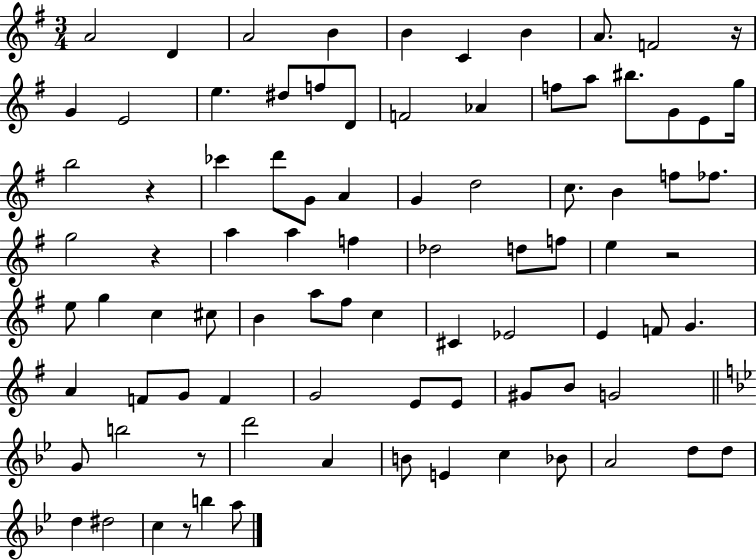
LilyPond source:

{
  \clef treble
  \numericTimeSignature
  \time 3/4
  \key g \major
  a'2 d'4 | a'2 b'4 | b'4 c'4 b'4 | a'8. f'2 r16 | \break g'4 e'2 | e''4. dis''8 f''8 d'8 | f'2 aes'4 | f''8 a''8 bis''8. g'8 e'8 g''16 | \break b''2 r4 | ces'''4 d'''8 g'8 a'4 | g'4 d''2 | c''8. b'4 f''8 fes''8. | \break g''2 r4 | a''4 a''4 f''4 | des''2 d''8 f''8 | e''4 r2 | \break e''8 g''4 c''4 cis''8 | b'4 a''8 fis''8 c''4 | cis'4 ees'2 | e'4 f'8 g'4. | \break a'4 f'8 g'8 f'4 | g'2 e'8 e'8 | gis'8 b'8 g'2 | \bar "||" \break \key bes \major g'8 b''2 r8 | d'''2 a'4 | b'8 e'4 c''4 bes'8 | a'2 d''8 d''8 | \break d''4 dis''2 | c''4 r8 b''4 a''8 | \bar "|."
}